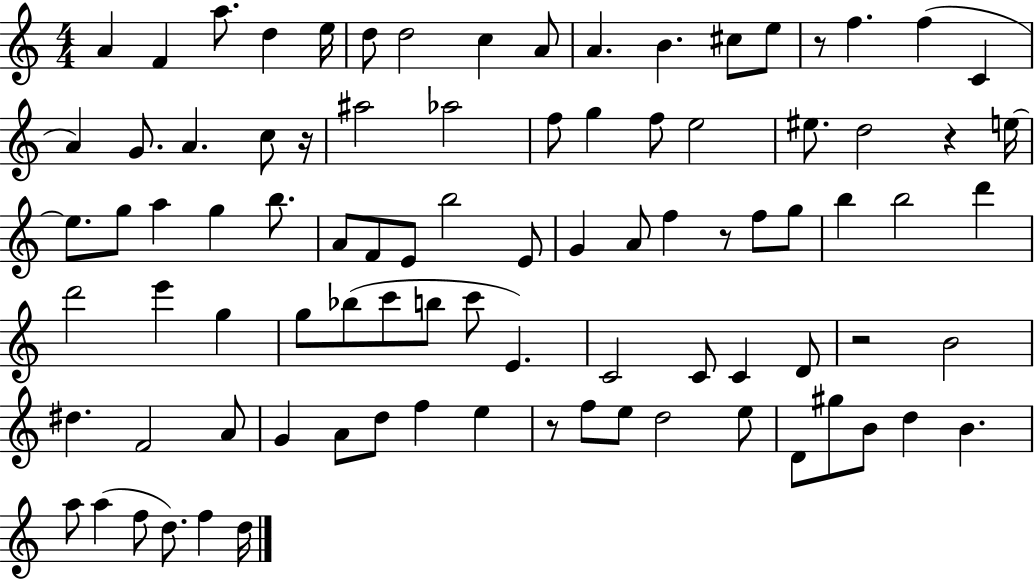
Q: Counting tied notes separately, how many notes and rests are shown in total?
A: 90